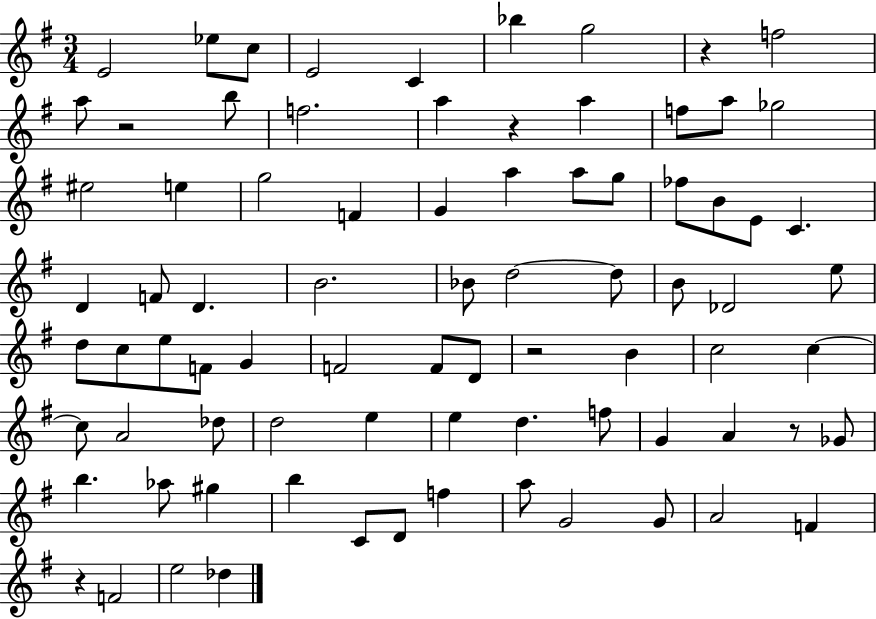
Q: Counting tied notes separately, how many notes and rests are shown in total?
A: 81